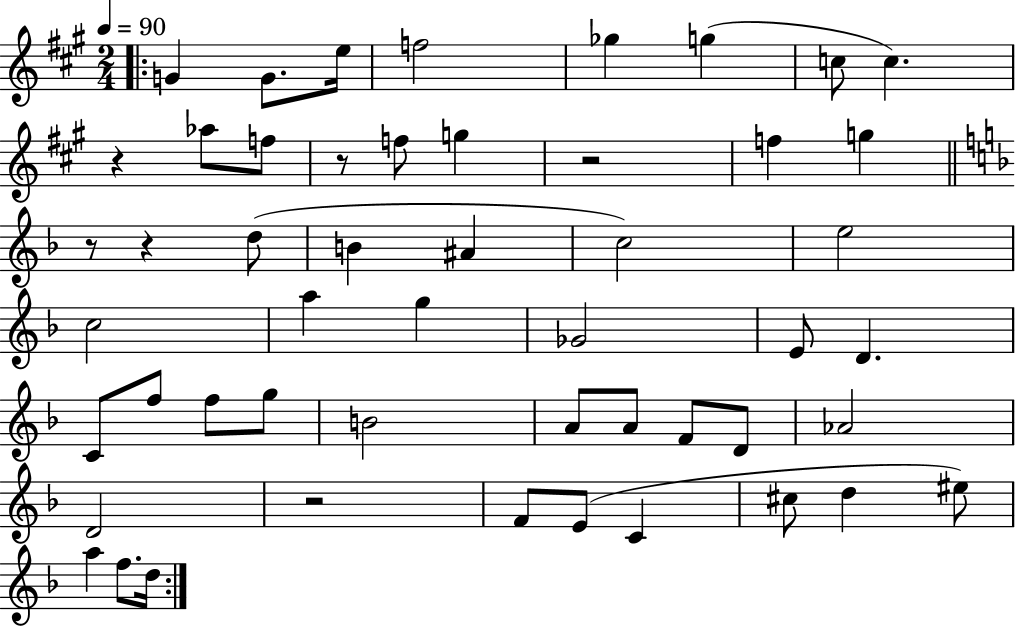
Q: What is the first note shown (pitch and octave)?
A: G4